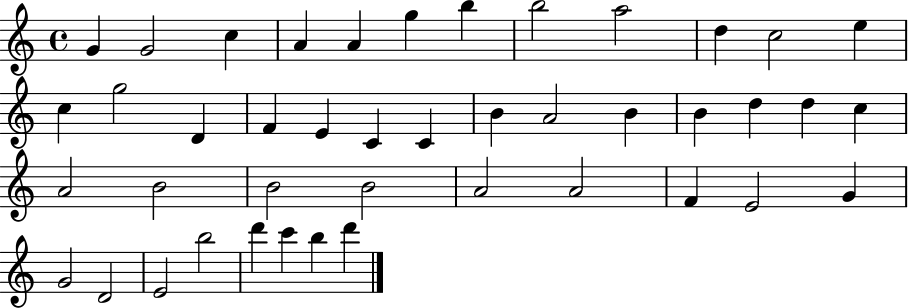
G4/q G4/h C5/q A4/q A4/q G5/q B5/q B5/h A5/h D5/q C5/h E5/q C5/q G5/h D4/q F4/q E4/q C4/q C4/q B4/q A4/h B4/q B4/q D5/q D5/q C5/q A4/h B4/h B4/h B4/h A4/h A4/h F4/q E4/h G4/q G4/h D4/h E4/h B5/h D6/q C6/q B5/q D6/q